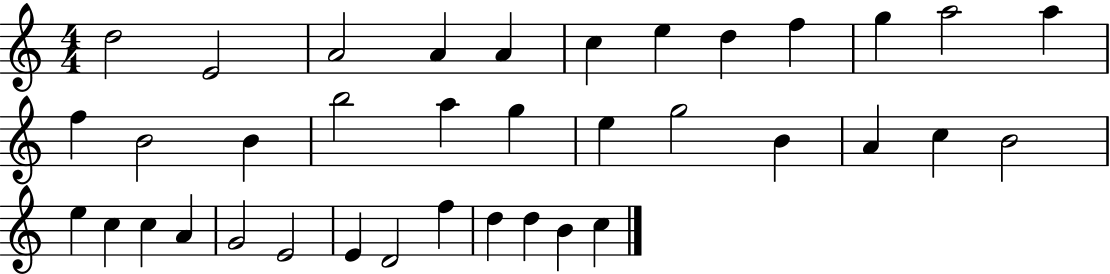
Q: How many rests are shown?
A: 0